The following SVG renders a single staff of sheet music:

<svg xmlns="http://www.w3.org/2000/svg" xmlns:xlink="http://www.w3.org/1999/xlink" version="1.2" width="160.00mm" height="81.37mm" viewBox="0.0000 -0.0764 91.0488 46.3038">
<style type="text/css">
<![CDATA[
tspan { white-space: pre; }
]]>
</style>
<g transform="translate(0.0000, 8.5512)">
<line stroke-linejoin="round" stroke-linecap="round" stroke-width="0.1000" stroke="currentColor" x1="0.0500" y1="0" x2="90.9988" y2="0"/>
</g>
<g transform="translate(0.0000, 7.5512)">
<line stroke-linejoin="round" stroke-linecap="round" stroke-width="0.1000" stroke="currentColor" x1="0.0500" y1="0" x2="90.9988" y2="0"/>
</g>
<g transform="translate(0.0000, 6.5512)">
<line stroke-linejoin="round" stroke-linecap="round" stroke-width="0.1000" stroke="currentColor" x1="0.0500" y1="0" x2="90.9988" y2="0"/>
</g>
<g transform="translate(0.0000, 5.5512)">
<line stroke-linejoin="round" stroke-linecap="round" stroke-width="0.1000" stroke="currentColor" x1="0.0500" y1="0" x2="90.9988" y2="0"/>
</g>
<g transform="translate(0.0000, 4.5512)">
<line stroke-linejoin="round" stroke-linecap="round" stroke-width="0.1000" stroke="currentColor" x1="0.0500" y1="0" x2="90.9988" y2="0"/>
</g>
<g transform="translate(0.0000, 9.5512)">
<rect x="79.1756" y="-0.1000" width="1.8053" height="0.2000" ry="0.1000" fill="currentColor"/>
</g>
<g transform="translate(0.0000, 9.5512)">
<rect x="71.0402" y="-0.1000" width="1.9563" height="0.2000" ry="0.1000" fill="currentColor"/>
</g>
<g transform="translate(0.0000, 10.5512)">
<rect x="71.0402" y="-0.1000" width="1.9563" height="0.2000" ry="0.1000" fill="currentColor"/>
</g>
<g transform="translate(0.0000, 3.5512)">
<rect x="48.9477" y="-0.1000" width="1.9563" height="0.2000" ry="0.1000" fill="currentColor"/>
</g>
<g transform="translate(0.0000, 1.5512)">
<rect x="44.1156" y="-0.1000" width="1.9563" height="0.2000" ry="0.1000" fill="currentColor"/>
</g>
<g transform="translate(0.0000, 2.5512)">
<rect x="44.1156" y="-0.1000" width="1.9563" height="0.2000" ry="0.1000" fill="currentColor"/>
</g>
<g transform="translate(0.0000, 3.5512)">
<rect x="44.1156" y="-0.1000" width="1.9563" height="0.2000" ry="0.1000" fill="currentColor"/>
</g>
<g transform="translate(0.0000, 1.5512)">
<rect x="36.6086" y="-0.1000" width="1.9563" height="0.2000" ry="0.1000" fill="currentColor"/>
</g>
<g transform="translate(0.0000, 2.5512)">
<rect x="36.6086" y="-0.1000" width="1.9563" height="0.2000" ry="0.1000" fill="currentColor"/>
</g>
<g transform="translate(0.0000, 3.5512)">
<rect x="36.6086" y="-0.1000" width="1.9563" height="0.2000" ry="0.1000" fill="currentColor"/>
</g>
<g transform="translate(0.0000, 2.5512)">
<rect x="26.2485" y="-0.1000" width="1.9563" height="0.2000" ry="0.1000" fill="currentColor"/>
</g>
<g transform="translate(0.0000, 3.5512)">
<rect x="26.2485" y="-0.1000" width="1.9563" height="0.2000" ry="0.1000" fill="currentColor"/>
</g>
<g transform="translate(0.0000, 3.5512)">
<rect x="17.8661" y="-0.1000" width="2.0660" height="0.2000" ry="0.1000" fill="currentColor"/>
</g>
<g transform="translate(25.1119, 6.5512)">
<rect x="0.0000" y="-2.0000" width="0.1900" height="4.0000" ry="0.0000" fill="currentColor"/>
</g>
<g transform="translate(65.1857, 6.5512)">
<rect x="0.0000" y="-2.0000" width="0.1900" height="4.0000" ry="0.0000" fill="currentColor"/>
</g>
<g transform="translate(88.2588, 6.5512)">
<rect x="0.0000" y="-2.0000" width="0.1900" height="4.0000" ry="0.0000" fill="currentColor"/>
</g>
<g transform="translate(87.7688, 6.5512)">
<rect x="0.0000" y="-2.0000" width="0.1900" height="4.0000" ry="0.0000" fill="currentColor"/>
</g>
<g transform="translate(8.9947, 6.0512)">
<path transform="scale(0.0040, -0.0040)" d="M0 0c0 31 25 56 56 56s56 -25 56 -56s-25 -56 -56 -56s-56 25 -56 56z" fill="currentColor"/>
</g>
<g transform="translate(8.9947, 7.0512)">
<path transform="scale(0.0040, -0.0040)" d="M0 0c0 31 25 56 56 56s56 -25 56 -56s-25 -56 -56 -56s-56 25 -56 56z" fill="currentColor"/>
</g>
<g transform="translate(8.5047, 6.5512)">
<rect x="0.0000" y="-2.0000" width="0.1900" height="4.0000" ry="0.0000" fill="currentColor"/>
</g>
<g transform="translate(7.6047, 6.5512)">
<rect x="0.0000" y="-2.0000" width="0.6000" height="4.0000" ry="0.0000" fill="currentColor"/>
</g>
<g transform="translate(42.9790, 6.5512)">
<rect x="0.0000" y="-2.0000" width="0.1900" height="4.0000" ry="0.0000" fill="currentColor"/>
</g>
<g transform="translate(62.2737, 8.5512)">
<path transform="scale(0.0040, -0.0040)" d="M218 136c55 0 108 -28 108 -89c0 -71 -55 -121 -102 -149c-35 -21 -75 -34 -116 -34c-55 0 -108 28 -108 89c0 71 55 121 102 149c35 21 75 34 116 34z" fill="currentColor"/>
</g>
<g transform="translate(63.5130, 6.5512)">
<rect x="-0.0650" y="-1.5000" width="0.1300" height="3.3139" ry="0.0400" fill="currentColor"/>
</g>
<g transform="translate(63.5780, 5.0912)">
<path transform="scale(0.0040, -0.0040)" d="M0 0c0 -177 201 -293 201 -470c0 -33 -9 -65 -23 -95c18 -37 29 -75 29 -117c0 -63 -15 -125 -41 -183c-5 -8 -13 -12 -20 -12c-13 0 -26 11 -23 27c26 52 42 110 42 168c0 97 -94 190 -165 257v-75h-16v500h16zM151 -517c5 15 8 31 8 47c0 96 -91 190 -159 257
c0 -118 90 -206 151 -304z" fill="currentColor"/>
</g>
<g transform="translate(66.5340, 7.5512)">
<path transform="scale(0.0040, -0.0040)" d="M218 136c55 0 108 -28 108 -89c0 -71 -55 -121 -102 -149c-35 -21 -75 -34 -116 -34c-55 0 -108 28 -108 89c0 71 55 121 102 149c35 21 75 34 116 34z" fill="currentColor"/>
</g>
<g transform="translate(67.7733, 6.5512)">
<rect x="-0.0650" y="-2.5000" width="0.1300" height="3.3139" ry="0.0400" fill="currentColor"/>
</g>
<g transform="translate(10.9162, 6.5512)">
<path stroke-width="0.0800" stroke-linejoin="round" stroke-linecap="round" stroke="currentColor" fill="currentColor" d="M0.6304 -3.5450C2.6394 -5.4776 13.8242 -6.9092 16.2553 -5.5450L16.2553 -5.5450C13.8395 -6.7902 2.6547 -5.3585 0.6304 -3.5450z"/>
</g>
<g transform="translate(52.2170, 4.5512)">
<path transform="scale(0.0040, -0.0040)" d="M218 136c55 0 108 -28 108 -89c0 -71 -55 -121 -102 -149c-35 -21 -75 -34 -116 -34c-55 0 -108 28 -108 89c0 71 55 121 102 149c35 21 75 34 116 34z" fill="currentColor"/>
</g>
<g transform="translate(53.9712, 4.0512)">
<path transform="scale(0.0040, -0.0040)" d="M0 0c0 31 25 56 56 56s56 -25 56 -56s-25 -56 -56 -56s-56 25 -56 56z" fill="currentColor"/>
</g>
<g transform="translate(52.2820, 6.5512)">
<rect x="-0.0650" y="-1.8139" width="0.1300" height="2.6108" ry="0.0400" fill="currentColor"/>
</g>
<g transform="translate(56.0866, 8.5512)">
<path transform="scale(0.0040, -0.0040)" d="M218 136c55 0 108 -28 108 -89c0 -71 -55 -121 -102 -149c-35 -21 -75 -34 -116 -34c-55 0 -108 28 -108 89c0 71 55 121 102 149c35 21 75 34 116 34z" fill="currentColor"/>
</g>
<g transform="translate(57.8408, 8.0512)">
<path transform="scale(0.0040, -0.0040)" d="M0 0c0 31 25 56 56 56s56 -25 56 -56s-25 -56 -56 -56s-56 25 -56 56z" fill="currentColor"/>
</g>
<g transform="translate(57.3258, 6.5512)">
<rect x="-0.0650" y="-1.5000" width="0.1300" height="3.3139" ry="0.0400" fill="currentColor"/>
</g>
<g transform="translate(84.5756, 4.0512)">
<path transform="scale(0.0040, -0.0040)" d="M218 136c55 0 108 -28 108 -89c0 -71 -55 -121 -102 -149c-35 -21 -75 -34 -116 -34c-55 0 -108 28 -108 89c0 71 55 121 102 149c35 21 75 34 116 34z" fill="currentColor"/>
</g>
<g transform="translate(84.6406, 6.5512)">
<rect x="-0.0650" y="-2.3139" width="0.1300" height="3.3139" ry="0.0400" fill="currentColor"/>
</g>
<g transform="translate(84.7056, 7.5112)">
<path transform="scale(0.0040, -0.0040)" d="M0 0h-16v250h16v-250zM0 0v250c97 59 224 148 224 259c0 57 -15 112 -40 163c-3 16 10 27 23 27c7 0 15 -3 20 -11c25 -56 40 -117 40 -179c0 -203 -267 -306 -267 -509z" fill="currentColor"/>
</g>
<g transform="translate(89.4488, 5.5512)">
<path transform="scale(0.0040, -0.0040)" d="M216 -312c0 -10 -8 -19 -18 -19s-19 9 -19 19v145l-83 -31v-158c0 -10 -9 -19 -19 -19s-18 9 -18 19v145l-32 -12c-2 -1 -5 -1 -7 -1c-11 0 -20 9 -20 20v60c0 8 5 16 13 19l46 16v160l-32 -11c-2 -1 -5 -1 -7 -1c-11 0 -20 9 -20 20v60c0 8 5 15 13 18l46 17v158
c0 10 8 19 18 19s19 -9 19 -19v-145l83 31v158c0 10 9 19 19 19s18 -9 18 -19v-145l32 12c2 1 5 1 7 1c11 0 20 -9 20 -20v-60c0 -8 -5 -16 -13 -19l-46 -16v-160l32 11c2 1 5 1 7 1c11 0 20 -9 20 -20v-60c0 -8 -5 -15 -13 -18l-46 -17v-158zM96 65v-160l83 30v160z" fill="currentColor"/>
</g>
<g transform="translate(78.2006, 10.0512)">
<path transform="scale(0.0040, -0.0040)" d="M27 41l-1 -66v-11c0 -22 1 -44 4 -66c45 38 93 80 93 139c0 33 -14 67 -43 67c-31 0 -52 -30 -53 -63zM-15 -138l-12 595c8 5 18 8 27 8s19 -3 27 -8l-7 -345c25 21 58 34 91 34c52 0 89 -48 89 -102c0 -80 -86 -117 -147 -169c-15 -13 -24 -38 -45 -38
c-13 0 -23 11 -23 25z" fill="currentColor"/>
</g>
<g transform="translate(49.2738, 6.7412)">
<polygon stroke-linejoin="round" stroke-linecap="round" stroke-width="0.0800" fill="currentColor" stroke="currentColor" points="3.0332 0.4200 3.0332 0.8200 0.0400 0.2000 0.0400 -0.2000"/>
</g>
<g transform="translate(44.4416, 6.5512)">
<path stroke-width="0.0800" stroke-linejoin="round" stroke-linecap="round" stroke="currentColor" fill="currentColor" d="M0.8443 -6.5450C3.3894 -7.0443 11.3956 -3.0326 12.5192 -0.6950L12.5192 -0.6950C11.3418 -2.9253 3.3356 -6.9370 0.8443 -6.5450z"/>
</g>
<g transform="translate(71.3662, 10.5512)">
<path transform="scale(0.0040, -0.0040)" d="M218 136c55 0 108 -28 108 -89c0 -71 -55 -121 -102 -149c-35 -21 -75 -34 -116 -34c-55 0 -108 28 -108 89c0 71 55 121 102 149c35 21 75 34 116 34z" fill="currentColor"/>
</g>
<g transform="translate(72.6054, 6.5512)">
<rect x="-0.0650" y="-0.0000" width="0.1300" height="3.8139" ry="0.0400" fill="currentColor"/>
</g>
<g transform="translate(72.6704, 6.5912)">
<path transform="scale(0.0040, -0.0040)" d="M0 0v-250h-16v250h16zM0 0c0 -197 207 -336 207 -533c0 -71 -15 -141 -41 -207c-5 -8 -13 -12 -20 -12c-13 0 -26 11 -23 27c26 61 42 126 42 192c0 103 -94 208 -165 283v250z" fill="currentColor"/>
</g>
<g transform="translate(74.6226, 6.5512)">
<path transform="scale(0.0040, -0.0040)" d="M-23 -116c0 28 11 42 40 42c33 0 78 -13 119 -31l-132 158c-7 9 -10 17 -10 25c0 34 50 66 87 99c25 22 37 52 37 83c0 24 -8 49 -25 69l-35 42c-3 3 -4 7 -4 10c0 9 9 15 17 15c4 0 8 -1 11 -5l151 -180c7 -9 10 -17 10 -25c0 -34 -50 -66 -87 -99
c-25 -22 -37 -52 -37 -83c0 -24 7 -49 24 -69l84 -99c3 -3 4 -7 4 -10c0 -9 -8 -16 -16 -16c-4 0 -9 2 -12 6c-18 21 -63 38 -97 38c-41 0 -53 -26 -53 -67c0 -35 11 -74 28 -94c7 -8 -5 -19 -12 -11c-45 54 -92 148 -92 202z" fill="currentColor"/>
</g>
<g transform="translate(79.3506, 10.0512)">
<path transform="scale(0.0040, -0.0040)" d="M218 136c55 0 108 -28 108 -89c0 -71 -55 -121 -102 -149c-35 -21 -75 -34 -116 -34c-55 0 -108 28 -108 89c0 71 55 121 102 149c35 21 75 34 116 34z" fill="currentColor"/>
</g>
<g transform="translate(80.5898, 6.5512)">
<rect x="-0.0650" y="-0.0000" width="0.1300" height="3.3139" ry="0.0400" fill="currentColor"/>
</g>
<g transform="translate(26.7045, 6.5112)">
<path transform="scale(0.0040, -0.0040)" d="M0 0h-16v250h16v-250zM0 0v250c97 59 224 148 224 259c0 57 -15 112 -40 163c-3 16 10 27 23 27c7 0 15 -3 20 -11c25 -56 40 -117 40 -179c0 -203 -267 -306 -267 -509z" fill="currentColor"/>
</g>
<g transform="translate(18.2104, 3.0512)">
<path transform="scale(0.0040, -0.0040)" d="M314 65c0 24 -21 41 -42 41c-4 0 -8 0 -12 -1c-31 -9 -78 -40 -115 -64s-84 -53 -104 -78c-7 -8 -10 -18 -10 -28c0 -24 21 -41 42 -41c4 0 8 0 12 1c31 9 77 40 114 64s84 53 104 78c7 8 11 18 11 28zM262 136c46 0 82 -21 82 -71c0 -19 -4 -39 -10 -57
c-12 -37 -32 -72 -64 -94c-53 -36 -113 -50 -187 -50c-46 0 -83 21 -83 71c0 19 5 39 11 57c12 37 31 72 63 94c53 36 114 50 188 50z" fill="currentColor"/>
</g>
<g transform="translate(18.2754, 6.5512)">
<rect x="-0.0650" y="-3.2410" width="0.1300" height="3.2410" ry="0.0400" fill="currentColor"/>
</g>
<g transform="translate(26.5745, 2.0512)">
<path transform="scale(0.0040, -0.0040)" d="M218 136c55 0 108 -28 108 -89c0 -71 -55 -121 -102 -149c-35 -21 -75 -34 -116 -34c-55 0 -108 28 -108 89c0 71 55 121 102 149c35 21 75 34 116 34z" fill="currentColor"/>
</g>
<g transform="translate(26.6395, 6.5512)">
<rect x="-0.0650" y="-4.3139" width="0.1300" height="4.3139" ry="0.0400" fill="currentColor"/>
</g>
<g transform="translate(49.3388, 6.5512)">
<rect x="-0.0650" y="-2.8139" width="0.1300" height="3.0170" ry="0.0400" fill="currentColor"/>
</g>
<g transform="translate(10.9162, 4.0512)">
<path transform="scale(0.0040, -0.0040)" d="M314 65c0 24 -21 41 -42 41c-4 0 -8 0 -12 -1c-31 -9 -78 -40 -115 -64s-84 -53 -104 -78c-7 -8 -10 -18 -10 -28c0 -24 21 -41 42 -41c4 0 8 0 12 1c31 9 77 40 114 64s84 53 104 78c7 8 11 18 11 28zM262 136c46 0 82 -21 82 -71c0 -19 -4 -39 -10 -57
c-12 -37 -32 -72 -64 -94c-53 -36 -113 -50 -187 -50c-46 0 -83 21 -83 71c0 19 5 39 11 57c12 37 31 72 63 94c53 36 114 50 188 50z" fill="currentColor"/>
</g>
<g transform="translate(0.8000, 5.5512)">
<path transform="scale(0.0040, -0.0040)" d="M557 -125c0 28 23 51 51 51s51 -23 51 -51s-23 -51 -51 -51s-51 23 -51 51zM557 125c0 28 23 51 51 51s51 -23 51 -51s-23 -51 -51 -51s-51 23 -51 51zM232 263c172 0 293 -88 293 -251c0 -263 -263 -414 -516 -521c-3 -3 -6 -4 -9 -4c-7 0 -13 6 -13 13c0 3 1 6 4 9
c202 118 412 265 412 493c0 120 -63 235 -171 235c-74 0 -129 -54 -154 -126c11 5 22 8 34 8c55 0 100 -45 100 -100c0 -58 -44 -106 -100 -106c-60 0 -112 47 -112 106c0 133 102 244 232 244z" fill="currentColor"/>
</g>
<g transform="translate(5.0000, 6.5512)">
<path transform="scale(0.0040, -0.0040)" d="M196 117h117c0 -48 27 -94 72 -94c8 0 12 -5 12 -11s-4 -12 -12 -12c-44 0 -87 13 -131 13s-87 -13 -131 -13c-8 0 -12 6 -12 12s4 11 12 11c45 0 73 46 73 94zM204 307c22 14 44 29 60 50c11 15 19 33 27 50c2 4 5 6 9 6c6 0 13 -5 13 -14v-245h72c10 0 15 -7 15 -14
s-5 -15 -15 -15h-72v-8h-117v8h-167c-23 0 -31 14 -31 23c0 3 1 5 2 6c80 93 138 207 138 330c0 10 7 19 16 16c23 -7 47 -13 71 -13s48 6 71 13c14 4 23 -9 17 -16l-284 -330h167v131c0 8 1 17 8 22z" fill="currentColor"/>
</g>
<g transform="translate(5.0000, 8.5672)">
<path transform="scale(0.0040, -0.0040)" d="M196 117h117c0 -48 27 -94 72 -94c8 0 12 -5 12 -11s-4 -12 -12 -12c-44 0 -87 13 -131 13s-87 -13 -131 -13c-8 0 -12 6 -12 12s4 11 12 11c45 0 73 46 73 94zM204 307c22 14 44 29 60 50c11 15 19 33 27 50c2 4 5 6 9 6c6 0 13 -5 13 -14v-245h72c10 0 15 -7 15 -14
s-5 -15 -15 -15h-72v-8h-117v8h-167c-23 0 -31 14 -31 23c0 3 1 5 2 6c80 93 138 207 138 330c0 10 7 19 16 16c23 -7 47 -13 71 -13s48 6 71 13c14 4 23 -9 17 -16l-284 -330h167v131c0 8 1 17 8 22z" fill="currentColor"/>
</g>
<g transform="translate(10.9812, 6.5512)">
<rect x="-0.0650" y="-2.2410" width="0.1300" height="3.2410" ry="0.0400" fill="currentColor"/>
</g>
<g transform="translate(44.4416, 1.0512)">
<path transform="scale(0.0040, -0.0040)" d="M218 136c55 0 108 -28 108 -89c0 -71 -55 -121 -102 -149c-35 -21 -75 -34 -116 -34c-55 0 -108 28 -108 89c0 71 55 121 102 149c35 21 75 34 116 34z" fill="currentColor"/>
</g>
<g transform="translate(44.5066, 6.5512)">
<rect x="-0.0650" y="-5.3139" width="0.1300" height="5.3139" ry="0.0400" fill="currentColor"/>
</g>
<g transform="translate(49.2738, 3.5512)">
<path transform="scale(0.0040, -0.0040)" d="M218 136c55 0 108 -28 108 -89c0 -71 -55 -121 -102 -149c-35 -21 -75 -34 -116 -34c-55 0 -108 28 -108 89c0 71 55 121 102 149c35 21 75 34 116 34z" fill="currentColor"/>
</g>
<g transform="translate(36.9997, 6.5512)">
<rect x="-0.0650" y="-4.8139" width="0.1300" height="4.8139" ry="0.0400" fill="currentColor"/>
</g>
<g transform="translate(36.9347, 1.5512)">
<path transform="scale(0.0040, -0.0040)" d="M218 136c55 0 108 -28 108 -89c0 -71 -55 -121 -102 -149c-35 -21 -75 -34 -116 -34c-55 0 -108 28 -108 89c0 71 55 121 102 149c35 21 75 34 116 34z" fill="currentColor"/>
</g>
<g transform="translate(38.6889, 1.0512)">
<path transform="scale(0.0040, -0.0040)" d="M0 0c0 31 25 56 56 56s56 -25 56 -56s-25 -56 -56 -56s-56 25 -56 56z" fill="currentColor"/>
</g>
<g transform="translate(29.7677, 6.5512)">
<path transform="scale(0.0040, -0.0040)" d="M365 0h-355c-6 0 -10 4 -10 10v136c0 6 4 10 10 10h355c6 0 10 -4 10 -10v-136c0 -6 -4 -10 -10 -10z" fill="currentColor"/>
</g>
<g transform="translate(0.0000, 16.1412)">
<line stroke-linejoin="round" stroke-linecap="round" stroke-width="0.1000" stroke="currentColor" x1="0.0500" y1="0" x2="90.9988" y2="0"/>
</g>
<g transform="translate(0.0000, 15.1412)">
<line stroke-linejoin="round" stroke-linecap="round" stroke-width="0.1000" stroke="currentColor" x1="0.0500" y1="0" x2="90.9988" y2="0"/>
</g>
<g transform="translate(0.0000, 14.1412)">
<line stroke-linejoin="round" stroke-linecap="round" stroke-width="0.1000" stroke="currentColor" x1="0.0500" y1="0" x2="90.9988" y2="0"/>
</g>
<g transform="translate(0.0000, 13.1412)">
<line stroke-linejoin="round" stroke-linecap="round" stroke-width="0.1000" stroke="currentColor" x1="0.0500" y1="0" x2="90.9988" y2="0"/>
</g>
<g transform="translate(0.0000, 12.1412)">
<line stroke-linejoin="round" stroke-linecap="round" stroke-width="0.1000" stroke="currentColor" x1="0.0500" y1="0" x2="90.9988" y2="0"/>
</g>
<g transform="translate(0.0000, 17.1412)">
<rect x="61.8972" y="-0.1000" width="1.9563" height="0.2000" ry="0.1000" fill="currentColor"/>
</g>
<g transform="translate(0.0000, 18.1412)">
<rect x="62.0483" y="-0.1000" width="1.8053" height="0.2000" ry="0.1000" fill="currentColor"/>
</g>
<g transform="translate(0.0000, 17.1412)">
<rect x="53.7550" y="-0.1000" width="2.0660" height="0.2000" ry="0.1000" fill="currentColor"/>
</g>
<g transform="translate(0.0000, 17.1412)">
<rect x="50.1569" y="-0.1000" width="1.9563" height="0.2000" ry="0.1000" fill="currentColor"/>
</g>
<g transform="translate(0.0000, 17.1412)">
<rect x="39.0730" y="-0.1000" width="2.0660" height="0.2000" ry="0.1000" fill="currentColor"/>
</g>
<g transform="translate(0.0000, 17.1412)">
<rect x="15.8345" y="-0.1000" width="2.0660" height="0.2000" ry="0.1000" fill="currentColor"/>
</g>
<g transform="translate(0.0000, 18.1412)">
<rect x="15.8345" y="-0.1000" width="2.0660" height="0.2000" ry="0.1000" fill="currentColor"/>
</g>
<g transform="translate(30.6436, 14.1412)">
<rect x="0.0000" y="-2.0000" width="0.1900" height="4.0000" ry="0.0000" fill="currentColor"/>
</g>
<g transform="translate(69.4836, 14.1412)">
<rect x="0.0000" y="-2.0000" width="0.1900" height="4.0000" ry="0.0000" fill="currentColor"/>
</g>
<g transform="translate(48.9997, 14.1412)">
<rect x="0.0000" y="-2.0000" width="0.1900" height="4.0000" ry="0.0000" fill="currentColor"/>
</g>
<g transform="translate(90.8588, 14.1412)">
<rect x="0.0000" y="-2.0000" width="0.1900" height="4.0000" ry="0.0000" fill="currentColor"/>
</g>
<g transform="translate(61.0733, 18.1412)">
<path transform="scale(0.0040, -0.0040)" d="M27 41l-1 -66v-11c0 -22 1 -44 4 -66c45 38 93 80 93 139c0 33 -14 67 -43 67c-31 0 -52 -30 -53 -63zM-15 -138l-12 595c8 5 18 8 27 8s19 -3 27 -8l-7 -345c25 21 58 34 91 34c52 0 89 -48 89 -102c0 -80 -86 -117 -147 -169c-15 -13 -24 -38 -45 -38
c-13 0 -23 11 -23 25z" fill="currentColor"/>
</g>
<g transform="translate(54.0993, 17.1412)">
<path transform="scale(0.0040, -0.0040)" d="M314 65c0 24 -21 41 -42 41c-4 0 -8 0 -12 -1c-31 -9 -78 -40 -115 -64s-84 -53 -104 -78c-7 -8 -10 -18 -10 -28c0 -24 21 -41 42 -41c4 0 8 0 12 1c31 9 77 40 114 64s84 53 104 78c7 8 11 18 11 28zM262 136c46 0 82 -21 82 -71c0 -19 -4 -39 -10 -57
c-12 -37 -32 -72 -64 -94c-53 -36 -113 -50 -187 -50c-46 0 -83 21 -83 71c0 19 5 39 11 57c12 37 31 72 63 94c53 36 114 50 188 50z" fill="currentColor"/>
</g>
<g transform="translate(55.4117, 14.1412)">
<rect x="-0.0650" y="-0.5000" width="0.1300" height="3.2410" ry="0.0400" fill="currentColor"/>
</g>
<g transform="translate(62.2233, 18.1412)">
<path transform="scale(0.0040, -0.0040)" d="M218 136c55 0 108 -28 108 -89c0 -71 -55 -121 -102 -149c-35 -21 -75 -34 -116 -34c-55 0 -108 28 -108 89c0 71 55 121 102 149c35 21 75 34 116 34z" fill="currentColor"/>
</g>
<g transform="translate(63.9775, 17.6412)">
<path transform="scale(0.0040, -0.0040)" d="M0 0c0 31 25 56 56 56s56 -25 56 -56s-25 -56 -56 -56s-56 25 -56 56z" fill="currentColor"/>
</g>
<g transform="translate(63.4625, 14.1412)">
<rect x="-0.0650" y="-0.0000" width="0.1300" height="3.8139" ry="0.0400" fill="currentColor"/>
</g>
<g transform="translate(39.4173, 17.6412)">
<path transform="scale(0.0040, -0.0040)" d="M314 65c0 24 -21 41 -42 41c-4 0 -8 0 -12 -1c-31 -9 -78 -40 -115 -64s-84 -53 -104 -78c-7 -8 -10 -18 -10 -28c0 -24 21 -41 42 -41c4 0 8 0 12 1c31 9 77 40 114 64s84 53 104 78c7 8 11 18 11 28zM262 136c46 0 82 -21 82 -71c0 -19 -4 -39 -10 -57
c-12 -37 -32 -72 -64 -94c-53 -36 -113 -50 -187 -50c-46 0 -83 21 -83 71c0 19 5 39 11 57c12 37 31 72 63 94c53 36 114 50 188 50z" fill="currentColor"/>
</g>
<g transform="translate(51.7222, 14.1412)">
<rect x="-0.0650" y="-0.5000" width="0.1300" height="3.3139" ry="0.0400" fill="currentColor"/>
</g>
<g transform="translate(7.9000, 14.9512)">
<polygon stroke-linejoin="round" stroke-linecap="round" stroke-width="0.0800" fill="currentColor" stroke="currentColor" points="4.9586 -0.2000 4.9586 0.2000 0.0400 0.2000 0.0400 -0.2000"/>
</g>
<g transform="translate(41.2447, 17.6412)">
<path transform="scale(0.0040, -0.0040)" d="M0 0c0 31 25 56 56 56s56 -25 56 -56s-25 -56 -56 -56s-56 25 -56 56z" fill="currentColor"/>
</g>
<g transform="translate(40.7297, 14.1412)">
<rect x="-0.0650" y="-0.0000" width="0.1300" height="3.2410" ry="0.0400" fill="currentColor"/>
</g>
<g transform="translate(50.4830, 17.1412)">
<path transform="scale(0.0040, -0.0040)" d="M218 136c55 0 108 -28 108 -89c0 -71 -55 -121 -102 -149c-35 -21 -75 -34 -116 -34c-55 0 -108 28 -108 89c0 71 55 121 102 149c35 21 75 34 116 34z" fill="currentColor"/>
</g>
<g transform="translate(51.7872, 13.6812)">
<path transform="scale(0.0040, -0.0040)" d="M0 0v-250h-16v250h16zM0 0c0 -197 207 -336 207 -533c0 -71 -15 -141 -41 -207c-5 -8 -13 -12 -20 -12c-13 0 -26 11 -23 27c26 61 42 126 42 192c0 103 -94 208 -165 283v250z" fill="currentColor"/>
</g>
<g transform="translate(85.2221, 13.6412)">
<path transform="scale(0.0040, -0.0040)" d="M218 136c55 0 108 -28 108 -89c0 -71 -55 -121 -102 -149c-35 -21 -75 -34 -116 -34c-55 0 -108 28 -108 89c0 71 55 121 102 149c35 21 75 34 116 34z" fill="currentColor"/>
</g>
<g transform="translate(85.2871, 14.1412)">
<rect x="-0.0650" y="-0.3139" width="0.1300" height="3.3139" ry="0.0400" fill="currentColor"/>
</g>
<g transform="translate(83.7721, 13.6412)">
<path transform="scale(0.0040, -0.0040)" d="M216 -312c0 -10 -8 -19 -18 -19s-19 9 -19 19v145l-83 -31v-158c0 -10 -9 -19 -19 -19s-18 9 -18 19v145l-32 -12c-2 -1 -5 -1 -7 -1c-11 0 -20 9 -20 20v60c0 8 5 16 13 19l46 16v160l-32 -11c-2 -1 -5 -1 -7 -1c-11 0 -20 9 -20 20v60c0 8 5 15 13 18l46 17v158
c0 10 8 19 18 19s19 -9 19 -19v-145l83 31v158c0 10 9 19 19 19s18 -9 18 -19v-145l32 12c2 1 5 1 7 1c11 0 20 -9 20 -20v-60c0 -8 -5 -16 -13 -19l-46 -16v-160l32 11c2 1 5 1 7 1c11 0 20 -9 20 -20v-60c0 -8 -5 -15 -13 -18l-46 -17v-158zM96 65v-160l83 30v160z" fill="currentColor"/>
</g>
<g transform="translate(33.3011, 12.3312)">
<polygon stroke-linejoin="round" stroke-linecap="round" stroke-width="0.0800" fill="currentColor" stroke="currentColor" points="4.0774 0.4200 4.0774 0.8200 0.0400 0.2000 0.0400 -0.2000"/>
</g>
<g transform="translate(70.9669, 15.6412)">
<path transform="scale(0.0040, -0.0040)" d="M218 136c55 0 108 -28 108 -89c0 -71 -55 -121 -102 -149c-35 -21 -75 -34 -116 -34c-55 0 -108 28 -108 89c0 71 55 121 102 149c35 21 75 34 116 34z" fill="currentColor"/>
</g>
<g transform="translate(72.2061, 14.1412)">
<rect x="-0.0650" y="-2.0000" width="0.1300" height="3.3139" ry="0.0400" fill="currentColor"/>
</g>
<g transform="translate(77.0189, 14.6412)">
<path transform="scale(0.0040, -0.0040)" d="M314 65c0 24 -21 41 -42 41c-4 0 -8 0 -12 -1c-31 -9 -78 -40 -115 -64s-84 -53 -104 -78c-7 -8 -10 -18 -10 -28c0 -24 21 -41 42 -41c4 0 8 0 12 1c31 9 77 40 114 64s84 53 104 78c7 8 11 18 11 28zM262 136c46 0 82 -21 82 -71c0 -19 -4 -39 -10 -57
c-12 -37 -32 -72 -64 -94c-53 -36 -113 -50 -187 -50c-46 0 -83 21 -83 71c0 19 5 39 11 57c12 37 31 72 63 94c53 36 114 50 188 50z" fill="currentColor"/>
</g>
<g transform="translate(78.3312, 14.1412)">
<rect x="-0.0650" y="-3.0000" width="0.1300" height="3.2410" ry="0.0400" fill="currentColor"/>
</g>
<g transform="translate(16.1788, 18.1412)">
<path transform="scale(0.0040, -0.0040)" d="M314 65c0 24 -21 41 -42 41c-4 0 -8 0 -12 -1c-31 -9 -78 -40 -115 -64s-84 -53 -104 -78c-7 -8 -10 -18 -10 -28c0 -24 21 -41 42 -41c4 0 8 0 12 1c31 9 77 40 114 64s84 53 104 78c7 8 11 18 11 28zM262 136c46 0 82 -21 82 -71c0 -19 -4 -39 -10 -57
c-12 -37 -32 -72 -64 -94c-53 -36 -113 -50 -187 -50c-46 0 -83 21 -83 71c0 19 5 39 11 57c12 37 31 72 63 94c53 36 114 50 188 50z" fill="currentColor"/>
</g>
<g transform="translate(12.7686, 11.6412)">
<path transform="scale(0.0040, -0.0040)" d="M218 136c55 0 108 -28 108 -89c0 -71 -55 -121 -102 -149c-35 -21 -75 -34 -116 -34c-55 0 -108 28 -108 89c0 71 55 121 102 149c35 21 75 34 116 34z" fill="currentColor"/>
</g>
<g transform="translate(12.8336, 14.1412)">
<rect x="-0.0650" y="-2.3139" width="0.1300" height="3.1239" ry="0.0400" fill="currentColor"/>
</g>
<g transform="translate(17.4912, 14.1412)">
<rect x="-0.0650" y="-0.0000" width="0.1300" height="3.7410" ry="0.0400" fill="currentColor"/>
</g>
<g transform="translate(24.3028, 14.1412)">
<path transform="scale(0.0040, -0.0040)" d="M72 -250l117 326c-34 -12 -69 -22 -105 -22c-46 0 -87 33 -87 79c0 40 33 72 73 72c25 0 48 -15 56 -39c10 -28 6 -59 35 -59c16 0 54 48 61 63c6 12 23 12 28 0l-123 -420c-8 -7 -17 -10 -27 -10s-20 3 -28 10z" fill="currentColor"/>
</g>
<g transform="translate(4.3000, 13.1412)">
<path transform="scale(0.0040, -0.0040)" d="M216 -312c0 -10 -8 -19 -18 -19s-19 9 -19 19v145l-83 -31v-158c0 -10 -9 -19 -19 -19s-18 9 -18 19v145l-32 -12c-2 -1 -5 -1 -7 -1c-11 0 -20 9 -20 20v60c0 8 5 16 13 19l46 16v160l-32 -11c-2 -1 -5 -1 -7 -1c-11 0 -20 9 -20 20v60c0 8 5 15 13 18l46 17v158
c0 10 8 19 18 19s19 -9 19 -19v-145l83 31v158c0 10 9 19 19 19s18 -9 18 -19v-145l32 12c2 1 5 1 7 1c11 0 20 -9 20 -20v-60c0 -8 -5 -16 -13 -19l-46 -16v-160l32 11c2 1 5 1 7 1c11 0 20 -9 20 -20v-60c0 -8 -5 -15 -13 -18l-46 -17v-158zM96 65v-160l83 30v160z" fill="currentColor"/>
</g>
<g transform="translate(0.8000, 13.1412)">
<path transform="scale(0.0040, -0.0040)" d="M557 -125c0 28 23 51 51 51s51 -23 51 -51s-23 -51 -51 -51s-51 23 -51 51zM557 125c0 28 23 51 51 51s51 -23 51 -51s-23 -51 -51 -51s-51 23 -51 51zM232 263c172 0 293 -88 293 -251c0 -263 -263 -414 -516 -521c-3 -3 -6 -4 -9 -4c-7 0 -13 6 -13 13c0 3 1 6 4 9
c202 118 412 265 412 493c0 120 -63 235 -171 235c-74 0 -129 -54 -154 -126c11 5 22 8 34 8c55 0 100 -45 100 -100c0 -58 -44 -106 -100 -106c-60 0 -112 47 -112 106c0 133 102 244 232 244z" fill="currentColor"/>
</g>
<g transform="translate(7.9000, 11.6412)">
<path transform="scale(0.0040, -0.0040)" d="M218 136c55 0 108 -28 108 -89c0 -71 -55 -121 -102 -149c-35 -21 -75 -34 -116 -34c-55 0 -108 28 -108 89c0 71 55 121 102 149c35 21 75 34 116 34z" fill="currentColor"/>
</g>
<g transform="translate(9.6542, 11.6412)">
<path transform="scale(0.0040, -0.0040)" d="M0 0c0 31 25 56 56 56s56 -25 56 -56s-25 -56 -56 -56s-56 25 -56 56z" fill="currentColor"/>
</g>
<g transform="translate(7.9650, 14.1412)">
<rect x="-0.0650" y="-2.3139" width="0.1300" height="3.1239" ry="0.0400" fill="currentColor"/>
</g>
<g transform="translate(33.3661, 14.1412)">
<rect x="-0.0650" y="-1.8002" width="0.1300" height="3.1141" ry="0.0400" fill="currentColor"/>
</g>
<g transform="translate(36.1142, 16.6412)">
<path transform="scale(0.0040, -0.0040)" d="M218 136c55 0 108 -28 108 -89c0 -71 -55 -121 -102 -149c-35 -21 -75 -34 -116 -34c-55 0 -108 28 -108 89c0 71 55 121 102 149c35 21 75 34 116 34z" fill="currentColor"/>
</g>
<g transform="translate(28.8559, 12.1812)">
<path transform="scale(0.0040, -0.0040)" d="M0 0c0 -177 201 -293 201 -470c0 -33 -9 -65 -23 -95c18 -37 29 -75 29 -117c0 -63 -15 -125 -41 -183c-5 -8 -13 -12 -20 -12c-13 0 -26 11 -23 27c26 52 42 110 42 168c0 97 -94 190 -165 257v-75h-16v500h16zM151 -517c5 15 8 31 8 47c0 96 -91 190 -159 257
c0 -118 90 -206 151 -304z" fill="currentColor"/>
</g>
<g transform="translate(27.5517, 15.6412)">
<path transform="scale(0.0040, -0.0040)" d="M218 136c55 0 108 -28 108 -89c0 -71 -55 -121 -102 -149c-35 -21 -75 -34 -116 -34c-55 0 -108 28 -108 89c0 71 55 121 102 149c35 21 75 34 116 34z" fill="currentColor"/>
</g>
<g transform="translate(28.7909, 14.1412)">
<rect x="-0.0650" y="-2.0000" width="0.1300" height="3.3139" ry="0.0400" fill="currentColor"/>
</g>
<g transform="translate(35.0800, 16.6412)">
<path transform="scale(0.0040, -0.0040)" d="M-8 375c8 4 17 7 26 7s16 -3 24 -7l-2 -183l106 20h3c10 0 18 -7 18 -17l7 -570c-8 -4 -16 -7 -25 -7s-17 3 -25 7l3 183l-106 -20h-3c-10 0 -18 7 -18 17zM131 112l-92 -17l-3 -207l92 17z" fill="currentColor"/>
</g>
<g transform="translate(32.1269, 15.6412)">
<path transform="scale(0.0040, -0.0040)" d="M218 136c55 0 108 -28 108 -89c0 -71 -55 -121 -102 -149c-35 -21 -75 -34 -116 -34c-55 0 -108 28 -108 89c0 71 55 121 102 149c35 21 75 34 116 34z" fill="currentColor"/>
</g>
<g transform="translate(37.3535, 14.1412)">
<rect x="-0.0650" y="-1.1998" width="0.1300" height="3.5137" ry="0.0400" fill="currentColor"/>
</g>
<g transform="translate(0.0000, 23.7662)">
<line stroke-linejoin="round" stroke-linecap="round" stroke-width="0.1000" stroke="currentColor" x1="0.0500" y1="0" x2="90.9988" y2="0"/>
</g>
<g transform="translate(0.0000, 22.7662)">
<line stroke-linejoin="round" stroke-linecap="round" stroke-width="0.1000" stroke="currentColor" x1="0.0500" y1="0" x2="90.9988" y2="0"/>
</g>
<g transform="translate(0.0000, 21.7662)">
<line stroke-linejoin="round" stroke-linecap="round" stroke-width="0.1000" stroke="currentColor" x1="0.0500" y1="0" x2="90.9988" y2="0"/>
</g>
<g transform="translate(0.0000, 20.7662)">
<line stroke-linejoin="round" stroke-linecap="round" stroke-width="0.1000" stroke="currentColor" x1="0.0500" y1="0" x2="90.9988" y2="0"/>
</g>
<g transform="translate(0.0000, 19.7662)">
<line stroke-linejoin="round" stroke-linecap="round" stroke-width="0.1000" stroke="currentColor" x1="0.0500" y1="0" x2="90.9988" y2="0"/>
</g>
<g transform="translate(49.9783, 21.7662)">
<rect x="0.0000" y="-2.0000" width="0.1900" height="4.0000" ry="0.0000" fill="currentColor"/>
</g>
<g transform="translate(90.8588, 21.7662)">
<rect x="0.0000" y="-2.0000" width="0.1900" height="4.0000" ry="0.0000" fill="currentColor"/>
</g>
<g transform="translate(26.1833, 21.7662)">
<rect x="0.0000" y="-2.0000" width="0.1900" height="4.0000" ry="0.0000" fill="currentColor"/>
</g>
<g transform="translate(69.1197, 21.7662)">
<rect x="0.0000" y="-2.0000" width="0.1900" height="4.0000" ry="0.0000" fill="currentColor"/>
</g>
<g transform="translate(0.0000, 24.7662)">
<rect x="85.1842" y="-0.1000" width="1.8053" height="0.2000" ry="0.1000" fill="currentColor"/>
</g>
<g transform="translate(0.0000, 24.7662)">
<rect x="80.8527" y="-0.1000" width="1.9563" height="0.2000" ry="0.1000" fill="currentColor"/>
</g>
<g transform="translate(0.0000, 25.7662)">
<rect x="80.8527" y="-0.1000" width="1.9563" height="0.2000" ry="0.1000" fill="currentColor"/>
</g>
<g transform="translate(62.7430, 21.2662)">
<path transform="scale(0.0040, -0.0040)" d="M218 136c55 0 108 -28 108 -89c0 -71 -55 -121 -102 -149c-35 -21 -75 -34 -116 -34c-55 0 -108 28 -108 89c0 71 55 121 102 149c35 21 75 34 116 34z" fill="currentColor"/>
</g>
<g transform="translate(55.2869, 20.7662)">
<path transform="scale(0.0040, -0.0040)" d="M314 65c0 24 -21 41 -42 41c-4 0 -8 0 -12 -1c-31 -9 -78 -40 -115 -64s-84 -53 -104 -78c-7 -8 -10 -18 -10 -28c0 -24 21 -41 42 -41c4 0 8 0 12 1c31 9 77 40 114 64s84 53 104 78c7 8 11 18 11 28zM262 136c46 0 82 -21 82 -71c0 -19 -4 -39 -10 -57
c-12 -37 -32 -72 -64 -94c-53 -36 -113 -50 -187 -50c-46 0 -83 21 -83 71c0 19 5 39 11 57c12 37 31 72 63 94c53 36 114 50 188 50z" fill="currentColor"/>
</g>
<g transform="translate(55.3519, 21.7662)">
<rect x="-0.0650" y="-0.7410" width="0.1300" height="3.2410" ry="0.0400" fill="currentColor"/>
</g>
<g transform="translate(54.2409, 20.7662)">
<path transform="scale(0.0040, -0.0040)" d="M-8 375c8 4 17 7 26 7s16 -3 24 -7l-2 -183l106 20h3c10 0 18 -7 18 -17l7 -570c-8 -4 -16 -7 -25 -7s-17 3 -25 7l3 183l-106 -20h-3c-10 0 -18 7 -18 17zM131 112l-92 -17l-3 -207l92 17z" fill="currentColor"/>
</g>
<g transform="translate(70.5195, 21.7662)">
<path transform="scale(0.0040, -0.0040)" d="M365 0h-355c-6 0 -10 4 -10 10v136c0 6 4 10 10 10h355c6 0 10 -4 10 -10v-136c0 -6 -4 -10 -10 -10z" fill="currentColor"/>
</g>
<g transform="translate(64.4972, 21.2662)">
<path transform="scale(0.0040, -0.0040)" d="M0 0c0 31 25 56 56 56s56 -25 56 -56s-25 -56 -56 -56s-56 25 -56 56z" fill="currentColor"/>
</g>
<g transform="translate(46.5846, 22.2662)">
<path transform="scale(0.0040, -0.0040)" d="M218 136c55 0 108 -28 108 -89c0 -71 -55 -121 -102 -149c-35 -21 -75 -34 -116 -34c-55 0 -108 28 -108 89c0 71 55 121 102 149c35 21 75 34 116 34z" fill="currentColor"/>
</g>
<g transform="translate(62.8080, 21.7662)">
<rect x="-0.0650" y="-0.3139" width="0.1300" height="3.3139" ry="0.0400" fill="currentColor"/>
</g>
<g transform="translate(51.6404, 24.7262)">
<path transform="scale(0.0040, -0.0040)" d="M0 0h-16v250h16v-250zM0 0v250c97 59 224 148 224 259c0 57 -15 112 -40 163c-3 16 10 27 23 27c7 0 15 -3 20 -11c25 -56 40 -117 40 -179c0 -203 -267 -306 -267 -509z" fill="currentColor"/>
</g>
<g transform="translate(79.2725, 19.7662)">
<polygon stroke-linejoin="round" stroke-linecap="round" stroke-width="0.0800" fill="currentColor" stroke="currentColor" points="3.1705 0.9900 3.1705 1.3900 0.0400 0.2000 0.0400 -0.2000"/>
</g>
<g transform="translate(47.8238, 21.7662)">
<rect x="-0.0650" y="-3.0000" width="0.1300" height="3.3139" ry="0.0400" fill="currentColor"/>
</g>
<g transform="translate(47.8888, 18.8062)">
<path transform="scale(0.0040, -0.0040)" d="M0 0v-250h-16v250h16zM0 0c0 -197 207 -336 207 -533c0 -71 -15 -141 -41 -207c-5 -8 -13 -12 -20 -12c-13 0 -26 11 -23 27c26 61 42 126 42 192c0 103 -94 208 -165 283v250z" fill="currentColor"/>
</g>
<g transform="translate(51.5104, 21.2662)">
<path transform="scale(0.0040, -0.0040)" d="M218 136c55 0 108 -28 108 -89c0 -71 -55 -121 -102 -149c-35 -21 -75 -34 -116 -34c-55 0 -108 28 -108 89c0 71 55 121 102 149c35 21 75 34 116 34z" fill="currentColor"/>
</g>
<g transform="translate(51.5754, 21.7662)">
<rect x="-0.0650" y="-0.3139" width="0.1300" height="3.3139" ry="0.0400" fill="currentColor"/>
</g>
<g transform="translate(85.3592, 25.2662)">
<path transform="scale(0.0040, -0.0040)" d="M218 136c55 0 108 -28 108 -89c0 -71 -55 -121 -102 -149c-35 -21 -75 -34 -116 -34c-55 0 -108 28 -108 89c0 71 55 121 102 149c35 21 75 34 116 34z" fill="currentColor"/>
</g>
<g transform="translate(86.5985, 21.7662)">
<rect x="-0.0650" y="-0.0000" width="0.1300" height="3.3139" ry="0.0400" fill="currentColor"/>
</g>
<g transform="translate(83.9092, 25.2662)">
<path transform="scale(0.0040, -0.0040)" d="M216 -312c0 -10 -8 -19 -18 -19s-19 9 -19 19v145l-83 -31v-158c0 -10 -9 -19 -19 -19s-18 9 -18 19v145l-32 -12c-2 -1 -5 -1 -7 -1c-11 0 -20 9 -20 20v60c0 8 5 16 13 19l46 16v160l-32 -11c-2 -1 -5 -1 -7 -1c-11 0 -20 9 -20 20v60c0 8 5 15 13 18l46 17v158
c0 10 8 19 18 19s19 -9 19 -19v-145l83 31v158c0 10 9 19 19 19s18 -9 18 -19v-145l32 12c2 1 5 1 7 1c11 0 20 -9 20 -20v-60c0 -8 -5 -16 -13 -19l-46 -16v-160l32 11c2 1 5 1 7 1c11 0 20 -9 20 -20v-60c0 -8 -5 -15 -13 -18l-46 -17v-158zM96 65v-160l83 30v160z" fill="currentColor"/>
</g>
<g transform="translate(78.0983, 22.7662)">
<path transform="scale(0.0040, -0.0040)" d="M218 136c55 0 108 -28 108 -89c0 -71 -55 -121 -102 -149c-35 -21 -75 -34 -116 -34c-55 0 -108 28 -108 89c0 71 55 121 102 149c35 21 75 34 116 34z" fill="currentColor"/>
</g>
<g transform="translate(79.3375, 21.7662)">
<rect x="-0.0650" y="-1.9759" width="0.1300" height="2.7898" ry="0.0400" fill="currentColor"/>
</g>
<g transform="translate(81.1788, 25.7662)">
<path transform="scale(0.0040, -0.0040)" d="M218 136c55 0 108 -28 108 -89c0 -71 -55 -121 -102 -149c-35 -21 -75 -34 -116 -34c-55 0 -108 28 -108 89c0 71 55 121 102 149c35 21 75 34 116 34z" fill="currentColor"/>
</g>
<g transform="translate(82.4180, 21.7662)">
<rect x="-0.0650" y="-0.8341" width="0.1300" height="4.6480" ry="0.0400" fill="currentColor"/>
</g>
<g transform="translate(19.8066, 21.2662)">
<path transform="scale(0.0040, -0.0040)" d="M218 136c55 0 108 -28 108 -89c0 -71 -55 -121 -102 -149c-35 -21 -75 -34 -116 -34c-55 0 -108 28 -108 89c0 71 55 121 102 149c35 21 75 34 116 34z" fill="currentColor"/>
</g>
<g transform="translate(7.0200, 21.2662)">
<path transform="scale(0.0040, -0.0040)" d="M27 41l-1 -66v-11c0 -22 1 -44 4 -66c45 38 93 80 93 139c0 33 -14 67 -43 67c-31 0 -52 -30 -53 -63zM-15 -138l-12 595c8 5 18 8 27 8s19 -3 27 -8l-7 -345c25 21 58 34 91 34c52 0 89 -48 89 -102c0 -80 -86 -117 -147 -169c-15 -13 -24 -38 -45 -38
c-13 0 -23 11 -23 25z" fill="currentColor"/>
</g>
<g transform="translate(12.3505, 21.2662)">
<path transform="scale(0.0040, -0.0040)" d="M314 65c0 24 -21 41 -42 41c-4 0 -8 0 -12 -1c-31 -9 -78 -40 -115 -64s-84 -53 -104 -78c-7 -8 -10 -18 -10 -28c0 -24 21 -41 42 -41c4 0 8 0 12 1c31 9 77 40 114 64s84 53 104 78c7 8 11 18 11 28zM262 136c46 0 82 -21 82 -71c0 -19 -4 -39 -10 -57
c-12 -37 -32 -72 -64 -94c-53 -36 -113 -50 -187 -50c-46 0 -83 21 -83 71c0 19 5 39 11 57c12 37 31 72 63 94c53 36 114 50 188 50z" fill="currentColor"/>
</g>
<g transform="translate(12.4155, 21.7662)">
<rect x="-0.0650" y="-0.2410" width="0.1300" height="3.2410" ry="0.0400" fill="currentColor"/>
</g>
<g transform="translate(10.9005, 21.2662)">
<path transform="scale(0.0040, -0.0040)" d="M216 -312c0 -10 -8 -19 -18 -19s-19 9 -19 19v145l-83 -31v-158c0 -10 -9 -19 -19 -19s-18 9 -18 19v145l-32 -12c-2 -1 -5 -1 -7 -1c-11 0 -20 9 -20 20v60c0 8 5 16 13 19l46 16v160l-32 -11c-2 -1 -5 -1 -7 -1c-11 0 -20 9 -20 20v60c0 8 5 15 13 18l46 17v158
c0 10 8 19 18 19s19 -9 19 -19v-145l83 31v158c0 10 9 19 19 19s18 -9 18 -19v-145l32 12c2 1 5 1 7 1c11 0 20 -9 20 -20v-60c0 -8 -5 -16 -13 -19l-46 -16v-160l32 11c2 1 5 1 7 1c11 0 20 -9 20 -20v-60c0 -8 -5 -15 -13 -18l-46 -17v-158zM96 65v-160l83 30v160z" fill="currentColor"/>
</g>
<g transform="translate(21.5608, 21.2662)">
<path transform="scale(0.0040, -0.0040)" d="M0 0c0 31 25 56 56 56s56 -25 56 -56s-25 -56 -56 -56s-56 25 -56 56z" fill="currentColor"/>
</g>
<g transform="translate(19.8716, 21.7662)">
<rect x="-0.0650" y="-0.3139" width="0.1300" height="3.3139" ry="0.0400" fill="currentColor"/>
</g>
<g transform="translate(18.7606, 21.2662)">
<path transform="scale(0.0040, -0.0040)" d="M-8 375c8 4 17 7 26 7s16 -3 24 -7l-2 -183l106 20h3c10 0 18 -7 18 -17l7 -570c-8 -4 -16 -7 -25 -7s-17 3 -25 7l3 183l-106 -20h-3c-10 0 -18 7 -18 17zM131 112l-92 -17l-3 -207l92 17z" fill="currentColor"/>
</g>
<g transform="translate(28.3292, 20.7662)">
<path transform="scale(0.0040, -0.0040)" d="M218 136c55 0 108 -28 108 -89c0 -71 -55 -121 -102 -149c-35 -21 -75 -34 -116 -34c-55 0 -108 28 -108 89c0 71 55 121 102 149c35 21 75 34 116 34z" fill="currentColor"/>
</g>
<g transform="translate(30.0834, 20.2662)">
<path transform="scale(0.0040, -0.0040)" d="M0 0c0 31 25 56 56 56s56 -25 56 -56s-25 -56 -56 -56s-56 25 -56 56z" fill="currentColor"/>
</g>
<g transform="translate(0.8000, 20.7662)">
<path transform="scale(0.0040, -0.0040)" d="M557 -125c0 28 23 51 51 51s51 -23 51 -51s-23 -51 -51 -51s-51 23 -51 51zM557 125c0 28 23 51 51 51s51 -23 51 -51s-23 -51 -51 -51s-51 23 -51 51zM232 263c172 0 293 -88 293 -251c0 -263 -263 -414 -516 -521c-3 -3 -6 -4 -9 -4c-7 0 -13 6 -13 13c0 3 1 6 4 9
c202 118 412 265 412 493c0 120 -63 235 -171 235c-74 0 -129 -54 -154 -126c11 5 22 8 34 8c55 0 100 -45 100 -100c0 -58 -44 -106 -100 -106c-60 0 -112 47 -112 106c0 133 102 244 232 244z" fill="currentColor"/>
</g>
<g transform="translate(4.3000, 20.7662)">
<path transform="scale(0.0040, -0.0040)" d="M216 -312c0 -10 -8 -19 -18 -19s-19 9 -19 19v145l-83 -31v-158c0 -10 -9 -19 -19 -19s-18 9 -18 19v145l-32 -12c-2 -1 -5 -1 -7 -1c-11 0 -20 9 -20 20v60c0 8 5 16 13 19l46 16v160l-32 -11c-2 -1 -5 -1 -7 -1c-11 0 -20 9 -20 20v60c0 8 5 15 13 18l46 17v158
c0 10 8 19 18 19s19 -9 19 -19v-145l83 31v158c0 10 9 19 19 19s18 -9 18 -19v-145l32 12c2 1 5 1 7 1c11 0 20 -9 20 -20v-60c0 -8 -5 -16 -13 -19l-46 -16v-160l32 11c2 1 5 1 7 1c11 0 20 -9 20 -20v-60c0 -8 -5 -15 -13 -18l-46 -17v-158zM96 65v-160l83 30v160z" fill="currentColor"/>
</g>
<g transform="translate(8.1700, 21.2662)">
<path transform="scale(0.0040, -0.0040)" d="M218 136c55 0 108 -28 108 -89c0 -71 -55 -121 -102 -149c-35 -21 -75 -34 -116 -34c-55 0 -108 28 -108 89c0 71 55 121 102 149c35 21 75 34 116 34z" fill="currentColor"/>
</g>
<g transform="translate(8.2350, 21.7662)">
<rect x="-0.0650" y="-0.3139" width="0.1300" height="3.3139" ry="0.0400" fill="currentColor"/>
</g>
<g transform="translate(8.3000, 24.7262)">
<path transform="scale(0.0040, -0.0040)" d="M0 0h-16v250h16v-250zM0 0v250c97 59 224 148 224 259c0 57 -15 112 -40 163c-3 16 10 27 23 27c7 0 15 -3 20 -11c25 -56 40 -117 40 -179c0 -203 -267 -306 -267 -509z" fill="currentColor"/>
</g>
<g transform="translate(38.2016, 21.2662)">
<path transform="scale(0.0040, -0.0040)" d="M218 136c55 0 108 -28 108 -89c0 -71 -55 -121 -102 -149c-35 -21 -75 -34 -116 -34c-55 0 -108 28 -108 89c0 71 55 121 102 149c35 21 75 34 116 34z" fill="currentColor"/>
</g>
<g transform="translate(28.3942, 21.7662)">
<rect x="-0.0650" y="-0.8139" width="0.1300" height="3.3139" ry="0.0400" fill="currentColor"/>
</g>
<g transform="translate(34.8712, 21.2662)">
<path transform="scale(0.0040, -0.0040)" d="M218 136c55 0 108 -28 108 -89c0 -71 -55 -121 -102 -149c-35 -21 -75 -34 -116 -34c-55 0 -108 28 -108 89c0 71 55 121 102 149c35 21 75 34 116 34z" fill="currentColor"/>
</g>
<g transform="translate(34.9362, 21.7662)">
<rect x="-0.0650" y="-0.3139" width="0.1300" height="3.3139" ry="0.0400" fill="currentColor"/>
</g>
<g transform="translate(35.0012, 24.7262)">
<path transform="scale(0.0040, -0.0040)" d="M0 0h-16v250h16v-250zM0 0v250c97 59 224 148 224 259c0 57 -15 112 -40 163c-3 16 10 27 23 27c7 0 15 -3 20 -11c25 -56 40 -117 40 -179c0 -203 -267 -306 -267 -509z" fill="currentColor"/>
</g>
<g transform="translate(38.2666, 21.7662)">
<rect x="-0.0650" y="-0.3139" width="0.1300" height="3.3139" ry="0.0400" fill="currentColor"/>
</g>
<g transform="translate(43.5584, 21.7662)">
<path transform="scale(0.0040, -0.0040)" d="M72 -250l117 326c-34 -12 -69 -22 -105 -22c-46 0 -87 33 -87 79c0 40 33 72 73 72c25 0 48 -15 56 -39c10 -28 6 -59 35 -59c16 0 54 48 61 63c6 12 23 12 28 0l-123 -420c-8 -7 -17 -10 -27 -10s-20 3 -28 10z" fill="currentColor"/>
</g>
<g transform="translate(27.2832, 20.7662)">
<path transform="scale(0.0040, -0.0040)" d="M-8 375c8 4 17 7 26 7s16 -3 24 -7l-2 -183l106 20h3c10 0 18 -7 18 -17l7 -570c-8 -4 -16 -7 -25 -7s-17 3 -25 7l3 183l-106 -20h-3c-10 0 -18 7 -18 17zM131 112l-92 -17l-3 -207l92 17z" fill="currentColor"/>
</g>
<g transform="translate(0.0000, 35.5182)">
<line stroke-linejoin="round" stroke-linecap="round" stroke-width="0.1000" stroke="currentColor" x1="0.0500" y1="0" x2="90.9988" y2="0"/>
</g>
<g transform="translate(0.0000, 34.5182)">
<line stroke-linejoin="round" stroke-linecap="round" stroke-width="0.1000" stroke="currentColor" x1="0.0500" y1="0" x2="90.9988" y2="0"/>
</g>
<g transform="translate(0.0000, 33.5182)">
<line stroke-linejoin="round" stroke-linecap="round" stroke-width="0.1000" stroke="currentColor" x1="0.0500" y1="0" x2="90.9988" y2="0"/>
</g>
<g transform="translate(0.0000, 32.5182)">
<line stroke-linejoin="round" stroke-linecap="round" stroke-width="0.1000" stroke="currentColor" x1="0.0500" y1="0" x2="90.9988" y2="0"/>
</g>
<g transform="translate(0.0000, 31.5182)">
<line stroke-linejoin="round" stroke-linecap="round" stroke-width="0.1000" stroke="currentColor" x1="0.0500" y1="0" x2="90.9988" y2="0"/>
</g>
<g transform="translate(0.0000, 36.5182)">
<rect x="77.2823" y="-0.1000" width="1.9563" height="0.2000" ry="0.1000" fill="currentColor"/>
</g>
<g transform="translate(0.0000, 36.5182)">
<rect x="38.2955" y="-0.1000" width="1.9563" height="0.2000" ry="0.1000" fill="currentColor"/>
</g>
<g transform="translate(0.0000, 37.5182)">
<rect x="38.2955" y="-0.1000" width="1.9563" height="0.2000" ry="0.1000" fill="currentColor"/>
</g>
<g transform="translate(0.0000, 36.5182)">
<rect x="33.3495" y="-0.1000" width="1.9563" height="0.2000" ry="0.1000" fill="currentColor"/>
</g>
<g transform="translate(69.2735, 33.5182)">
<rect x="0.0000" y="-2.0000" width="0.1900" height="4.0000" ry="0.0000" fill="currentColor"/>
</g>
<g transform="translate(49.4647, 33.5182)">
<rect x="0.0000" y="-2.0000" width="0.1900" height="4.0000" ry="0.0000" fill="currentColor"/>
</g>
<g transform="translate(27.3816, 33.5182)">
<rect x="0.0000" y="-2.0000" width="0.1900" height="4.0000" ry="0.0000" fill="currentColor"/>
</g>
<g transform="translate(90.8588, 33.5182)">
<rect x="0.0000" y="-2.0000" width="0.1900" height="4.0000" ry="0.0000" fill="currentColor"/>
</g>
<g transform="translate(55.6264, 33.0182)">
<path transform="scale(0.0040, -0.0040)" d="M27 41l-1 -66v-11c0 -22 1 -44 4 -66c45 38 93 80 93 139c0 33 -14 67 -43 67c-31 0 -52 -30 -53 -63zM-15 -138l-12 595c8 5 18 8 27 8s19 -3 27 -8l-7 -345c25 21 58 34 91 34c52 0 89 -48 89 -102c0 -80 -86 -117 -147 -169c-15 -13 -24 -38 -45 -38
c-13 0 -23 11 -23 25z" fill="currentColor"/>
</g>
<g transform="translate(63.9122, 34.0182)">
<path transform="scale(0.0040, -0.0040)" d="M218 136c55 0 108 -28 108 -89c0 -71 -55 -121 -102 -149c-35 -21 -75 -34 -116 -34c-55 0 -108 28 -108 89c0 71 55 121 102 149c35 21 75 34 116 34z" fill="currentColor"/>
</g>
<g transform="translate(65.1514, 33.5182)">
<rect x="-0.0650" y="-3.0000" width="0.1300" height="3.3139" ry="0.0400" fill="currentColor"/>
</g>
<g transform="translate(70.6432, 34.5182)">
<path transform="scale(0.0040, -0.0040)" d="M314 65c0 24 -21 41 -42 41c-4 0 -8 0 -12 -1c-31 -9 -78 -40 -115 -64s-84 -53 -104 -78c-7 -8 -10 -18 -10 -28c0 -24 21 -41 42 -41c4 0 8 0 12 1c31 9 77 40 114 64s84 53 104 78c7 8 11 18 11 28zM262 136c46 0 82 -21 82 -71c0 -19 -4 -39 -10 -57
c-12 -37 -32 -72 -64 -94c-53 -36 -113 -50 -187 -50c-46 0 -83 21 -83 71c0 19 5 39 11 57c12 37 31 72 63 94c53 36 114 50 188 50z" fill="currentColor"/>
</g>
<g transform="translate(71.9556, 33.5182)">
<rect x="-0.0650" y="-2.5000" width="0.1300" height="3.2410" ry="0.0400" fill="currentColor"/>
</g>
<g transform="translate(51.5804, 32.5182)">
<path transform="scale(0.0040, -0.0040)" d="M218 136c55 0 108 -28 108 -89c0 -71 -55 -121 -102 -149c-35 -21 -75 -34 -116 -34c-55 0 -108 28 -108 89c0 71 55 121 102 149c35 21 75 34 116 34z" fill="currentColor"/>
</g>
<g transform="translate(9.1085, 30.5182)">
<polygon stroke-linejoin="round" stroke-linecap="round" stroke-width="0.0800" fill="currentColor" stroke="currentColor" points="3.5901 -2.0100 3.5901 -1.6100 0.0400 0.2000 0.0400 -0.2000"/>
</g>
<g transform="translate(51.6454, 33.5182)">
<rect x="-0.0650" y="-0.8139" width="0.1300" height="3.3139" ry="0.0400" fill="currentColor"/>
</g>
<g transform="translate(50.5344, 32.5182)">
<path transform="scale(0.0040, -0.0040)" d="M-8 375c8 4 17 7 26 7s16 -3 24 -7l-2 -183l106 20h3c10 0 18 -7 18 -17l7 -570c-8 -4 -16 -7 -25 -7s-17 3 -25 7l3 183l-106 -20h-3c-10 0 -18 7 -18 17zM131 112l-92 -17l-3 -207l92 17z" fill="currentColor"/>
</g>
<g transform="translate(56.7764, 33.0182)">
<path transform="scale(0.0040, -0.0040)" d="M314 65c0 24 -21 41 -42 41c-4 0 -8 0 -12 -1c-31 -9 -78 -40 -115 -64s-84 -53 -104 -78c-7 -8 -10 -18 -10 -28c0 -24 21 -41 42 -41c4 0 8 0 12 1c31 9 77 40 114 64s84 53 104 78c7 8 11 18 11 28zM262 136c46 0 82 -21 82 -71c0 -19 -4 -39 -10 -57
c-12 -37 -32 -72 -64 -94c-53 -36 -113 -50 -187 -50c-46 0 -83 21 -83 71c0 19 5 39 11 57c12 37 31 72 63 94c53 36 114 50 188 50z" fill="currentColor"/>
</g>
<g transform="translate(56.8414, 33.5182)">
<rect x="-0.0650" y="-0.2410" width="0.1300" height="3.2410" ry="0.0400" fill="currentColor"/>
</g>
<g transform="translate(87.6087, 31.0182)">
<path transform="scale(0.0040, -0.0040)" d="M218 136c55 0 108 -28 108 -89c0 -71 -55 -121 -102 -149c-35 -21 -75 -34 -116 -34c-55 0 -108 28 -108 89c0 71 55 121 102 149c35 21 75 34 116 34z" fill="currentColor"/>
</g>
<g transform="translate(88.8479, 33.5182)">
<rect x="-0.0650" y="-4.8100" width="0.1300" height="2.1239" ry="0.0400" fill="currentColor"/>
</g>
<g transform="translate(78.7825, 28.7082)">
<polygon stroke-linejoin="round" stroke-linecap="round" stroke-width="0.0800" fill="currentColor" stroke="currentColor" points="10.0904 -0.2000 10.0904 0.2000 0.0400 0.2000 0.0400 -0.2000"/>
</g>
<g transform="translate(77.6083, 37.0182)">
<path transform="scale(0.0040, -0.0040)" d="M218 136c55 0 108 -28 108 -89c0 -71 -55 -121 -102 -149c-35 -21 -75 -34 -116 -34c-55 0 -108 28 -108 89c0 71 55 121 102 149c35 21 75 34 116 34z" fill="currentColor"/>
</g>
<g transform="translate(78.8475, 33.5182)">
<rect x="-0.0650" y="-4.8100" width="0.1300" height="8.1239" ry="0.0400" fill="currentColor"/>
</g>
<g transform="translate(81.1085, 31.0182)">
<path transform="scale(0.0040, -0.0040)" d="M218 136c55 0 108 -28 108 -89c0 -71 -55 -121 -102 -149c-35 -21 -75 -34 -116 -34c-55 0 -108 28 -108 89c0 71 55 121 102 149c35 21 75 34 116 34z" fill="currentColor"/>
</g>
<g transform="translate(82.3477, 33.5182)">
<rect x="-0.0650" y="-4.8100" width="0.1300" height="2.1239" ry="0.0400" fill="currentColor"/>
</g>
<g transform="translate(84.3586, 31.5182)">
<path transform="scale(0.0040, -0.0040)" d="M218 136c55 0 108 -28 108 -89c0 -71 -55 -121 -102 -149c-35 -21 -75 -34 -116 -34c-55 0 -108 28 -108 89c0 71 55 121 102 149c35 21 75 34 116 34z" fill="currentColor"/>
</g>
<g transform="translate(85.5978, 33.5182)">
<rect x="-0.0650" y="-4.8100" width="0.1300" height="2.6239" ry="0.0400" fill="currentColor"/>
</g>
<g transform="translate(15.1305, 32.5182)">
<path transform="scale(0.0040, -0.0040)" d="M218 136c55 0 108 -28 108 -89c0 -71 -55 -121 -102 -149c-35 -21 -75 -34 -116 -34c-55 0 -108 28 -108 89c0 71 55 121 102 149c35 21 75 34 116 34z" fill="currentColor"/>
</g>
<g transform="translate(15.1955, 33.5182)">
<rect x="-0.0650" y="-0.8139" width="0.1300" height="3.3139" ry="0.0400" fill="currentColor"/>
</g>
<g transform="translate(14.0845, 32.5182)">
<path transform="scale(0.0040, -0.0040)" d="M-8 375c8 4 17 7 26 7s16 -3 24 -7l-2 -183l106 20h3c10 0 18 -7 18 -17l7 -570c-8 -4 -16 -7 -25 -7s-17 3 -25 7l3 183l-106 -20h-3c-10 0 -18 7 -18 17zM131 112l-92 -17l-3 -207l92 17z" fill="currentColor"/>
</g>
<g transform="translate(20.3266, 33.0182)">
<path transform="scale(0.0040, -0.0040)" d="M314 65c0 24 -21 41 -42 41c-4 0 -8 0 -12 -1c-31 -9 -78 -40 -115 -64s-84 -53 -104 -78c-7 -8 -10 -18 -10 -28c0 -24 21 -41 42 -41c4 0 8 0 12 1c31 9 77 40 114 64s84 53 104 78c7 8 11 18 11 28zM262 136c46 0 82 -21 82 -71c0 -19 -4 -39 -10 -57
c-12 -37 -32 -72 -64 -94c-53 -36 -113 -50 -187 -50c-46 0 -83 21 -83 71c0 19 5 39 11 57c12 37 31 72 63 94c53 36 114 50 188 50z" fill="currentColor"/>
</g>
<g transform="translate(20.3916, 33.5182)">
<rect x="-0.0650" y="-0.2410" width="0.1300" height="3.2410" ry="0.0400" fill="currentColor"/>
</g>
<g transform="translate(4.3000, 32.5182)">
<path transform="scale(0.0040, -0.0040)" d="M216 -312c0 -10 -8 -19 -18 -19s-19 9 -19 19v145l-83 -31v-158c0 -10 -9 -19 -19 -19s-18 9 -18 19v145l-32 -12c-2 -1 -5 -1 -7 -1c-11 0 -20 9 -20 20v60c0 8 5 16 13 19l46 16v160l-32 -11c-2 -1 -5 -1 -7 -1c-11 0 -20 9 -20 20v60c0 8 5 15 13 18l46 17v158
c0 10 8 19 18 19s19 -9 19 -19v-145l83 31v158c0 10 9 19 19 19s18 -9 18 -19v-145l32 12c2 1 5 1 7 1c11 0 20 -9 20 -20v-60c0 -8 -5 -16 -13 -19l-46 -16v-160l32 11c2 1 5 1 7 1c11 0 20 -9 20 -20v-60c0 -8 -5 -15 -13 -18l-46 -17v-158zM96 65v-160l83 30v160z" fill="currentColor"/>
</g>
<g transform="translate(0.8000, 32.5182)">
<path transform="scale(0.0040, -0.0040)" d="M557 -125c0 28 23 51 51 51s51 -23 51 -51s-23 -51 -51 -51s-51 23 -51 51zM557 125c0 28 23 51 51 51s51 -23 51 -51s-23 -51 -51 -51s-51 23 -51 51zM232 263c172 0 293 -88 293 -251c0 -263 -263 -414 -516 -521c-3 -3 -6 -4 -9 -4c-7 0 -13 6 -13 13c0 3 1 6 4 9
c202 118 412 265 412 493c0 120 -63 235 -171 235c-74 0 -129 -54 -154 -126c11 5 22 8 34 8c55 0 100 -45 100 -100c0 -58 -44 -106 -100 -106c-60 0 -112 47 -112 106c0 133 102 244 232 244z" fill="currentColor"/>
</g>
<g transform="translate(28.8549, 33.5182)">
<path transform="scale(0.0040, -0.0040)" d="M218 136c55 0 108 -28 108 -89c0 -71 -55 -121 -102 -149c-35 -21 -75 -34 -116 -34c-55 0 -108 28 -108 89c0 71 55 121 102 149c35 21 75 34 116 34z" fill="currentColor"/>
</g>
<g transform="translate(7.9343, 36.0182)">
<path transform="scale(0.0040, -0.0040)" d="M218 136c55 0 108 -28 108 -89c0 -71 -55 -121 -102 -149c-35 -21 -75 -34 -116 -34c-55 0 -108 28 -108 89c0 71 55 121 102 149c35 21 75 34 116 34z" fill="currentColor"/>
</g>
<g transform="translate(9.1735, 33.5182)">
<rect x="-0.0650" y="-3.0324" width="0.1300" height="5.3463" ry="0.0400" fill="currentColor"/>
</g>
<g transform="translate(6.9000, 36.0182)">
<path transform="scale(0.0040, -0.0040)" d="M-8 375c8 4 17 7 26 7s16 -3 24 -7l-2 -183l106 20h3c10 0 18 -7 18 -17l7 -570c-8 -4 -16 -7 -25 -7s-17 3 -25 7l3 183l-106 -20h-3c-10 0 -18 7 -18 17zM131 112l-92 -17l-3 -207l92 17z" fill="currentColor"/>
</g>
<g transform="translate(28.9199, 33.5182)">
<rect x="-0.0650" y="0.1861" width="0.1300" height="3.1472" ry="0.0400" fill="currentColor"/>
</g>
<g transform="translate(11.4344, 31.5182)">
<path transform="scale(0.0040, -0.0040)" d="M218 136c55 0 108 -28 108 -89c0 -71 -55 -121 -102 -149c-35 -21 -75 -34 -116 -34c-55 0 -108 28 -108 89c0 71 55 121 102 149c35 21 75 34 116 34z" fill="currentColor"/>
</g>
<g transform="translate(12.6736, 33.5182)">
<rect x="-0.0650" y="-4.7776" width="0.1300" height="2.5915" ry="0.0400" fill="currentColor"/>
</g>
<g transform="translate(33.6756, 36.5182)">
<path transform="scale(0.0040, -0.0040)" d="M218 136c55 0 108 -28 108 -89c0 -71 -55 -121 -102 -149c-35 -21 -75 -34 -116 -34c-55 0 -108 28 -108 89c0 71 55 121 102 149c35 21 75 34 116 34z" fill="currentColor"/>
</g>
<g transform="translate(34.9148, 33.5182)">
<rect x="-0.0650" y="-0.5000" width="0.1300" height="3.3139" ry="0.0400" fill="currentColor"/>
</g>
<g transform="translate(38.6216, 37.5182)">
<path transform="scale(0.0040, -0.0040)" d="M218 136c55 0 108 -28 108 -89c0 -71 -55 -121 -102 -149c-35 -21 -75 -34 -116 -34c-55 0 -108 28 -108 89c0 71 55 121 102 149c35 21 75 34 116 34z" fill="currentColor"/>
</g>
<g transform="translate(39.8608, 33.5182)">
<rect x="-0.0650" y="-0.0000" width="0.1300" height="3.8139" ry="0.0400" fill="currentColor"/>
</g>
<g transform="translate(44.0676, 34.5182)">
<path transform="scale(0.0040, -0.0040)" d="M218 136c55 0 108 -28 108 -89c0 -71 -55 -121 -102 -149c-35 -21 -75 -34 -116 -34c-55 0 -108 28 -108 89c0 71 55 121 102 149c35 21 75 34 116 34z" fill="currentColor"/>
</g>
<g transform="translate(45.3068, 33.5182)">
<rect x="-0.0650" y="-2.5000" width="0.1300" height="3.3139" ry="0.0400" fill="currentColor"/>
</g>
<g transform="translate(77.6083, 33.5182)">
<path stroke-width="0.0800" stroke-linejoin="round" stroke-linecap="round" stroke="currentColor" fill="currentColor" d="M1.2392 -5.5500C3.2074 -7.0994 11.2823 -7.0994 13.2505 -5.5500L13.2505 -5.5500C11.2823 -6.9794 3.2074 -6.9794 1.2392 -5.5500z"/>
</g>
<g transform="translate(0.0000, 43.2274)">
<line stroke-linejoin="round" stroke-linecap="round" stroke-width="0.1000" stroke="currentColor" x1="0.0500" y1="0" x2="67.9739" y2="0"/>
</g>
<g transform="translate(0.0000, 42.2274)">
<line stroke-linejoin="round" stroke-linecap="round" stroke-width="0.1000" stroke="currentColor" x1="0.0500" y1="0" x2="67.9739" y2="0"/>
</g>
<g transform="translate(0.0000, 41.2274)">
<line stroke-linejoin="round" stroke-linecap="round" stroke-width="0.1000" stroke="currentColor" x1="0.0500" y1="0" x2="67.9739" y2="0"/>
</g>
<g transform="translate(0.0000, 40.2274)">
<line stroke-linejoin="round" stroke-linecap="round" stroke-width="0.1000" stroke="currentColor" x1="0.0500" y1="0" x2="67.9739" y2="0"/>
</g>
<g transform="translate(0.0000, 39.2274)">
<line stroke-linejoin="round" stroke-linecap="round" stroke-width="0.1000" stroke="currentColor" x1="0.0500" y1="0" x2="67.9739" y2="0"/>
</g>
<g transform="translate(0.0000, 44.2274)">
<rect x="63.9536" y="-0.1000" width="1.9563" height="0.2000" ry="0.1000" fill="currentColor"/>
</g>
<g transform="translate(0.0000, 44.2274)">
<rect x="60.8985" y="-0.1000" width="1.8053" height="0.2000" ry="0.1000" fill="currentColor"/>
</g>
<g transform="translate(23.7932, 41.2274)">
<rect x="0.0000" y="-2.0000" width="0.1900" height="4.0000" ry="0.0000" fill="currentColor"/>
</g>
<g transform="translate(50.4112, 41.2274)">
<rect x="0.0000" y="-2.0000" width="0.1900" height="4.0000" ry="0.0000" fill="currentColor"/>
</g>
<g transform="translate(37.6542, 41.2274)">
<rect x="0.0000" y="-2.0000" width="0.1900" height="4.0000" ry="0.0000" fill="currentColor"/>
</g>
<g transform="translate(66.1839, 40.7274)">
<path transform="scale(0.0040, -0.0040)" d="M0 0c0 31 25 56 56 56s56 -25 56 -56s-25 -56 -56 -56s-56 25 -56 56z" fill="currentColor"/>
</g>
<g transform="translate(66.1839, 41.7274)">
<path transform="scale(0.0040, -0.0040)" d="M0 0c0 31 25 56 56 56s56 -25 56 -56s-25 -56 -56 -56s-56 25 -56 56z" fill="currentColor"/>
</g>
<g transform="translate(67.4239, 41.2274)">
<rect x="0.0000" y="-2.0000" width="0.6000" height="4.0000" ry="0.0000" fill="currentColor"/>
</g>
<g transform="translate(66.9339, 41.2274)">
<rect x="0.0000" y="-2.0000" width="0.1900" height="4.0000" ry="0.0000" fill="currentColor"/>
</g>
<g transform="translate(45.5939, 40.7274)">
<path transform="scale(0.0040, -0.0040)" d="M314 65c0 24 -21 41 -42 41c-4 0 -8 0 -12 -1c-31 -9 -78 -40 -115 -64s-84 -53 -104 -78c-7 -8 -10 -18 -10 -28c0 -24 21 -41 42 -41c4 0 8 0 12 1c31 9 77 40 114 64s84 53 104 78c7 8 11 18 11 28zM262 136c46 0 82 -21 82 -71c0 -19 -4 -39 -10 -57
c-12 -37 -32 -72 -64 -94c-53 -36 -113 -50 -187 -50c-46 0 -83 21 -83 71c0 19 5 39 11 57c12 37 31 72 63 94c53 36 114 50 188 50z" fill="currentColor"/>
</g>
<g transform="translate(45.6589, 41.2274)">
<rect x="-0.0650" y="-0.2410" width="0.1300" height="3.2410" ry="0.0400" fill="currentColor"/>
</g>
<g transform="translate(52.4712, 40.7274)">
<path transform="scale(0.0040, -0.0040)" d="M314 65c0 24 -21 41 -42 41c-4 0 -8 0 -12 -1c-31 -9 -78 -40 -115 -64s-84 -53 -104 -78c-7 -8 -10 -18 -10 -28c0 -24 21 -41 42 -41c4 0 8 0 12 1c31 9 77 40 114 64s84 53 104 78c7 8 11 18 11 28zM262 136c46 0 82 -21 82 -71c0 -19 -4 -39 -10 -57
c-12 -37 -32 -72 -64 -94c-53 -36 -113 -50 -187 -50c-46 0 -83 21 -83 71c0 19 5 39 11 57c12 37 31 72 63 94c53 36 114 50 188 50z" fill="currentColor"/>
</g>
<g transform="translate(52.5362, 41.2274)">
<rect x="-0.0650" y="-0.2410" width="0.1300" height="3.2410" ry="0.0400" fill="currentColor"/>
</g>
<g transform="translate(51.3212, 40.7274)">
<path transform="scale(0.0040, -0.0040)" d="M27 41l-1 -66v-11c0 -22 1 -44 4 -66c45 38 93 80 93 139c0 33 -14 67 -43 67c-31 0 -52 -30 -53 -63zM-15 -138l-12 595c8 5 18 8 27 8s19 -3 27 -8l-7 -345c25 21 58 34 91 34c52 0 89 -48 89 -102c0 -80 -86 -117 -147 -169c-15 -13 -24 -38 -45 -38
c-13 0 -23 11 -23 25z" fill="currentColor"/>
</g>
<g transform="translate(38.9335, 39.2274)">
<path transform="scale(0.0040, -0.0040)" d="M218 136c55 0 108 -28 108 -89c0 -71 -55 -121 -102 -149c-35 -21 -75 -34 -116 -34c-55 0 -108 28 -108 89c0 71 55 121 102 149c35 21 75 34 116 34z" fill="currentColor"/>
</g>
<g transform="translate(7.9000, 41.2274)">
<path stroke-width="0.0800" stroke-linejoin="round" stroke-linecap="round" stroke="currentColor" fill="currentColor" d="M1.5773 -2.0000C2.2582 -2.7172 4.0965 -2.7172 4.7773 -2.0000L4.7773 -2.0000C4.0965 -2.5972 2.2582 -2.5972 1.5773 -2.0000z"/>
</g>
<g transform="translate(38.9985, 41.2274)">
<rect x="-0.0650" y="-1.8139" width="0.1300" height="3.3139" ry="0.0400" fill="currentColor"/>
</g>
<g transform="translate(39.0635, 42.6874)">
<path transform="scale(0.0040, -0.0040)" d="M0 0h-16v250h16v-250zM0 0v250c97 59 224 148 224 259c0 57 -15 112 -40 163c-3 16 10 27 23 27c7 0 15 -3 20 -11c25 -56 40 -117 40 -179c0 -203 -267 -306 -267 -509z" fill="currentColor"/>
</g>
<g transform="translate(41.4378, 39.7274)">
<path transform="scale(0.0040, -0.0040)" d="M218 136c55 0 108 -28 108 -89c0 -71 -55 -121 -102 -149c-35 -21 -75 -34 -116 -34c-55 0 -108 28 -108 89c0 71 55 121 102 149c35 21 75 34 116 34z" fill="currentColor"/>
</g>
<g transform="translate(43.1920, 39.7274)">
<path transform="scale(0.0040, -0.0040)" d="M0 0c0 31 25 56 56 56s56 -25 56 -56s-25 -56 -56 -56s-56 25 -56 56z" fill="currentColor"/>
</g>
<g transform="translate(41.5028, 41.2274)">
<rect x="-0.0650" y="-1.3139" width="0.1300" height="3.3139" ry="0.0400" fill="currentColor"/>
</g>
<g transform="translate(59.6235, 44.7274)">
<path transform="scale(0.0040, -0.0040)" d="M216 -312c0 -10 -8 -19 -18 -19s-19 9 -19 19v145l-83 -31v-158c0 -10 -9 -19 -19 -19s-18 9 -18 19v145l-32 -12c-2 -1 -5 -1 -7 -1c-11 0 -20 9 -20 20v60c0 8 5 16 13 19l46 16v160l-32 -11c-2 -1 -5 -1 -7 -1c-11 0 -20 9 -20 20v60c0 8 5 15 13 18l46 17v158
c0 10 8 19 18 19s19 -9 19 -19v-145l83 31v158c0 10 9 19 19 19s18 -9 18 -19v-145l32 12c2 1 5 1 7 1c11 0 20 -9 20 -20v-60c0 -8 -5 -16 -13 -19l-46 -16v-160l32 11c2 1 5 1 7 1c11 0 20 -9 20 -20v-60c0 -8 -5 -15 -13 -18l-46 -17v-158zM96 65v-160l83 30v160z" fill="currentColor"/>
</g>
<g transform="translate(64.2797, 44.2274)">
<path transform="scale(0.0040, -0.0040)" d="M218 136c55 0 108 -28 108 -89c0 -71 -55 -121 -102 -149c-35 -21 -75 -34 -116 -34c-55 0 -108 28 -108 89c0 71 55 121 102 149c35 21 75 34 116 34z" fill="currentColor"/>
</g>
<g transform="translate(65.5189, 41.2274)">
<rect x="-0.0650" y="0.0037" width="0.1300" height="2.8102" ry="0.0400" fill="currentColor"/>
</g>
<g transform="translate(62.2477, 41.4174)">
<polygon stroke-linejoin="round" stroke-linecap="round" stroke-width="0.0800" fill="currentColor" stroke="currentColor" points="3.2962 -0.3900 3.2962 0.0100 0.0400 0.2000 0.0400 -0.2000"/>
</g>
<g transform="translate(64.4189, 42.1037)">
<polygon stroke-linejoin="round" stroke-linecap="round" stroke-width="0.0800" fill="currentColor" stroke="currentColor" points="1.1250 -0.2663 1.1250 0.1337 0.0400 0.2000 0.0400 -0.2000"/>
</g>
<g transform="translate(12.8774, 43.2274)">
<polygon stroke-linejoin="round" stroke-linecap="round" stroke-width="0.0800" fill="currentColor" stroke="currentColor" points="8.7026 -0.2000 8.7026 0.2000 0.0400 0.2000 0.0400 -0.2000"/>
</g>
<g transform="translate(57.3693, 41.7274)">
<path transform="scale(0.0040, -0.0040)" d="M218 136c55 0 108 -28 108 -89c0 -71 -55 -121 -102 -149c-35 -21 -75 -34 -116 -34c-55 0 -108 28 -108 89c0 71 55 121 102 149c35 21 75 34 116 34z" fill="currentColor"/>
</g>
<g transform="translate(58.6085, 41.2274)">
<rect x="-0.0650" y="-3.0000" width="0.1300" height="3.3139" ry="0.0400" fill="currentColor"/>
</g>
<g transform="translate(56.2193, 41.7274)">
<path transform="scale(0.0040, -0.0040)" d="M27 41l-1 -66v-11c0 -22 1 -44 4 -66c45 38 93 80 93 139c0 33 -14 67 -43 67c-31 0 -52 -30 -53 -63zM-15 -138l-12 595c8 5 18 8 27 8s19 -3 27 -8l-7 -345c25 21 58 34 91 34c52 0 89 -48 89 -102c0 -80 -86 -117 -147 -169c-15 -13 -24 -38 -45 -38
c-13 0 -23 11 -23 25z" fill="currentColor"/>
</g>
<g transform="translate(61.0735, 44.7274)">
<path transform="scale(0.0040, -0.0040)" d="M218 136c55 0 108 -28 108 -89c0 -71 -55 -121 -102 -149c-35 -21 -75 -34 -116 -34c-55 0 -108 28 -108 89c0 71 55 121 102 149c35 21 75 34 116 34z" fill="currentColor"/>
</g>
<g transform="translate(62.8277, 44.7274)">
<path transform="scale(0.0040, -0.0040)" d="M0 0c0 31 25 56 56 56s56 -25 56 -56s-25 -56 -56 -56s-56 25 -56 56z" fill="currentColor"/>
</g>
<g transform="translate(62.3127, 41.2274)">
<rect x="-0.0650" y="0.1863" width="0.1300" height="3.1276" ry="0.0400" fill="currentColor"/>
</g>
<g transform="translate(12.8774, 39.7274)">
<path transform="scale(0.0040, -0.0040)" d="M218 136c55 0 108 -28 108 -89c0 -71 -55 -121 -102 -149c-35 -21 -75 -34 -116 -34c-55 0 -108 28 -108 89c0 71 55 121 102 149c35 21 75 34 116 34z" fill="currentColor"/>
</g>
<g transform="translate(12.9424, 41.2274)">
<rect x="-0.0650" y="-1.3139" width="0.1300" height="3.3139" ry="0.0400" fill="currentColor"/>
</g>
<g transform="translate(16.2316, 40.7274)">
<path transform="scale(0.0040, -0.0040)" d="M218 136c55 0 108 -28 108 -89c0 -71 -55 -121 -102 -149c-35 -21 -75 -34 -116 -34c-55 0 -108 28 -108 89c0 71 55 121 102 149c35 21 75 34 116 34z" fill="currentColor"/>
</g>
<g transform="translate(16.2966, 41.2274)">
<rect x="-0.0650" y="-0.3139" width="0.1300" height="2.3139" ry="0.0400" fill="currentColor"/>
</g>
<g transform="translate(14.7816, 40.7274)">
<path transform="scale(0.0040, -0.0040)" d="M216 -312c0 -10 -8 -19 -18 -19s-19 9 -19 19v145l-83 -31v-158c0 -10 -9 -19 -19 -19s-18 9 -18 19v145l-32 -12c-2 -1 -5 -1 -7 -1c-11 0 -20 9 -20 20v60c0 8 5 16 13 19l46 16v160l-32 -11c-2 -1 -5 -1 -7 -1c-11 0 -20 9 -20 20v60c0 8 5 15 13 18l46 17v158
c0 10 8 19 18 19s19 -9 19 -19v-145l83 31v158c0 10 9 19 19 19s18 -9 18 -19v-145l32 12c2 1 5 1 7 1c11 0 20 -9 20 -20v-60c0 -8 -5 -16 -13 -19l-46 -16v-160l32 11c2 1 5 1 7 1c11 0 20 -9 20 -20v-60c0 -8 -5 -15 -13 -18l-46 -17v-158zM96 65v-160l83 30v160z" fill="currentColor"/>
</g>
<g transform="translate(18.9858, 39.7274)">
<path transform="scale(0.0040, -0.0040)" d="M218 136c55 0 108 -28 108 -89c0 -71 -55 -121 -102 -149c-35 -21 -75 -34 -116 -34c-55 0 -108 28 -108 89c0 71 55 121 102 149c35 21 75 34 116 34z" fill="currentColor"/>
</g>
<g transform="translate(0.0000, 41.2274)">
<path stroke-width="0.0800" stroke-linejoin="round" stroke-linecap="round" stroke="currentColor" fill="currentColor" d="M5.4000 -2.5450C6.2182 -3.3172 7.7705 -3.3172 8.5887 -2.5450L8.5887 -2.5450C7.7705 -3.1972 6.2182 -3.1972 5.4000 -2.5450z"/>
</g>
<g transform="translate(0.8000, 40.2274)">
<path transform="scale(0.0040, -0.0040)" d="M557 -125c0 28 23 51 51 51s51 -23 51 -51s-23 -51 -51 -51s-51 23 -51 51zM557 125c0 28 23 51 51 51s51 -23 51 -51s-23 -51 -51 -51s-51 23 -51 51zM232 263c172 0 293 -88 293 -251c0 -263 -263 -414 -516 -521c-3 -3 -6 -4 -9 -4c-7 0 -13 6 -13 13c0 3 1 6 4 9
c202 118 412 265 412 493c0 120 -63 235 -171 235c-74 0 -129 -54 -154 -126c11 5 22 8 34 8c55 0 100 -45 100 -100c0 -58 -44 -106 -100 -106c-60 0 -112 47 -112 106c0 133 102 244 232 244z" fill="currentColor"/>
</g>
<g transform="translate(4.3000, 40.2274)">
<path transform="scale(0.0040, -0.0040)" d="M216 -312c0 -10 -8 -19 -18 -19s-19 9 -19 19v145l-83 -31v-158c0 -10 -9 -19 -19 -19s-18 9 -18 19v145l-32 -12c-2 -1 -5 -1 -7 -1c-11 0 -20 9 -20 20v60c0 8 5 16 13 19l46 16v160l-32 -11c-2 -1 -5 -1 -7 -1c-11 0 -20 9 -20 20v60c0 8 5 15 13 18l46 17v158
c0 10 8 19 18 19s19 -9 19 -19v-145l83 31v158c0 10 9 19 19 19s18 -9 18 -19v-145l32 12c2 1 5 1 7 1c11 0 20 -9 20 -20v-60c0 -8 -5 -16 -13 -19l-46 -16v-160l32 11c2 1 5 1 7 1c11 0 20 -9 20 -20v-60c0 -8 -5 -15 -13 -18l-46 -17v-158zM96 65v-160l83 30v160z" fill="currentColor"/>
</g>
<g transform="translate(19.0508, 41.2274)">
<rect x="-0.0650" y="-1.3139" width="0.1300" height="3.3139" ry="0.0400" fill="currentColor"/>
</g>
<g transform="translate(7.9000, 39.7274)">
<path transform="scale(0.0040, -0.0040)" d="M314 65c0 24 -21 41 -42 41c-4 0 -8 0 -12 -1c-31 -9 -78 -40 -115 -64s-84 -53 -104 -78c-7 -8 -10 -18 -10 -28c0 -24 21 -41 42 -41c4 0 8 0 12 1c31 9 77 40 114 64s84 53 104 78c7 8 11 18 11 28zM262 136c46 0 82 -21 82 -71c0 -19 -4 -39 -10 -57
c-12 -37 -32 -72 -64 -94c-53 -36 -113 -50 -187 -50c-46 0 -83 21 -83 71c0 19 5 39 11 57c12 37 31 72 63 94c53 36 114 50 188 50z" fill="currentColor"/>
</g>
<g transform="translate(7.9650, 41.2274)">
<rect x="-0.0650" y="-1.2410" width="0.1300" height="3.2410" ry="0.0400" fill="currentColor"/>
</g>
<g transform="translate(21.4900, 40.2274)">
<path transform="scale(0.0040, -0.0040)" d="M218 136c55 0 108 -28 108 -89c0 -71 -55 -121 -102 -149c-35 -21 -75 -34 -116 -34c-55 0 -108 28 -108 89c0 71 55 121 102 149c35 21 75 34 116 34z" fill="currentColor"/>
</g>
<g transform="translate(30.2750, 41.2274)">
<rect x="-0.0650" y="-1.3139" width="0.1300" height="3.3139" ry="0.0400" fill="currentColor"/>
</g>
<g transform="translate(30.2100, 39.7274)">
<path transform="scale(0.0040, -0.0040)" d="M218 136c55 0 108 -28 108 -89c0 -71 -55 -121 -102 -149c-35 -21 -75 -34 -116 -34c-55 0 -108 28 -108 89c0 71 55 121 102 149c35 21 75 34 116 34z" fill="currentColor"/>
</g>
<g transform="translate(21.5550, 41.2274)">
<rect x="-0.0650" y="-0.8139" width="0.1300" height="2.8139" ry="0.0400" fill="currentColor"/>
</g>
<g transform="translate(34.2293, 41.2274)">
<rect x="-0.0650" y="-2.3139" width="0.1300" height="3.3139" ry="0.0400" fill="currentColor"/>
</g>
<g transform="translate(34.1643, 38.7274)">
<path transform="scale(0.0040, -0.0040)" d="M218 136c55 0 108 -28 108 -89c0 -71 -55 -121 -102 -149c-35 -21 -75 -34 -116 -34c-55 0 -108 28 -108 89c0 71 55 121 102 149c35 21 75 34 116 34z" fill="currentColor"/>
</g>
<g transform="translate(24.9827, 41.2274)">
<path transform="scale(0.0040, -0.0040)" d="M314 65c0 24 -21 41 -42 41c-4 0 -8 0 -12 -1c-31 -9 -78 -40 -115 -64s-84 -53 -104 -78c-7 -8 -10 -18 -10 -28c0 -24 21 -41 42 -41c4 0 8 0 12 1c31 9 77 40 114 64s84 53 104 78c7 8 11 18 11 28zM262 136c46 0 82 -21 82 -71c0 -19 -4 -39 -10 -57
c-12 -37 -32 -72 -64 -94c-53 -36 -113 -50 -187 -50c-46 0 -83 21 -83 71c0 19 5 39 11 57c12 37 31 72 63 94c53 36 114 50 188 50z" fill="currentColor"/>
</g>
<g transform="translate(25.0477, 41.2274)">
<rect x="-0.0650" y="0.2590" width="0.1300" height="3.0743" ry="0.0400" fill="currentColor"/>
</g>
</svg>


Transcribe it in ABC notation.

X:1
T:
M:4/4
L:1/8
K:C clef=bass
|: (B,4 D4 | F) z4 G3 | (A2 C A,3/2 G,,3) G,,/2 | B,,2 C,, z2 _D,,2 B, ||
K:G clef=bass
B,3/2 B, C,,4 z A,,/2 | A,, =F,, D,,6 | E,, E,,4 _C,,3 | A,,2 C,4 ^E,2 |
_E, ^E,4 =E,3 | =F,3 E, E,2 z C, | E, =F,4 E,3 | z4 B,, C,, ^D,,2 |
=F,, A, =F,2 E,4 | D,2 E,,2 C,,2 B,,2 | =F,2 _E,4 C,2 | B,,4 (D,, B, A, B, |
G,4-) G, ^E, G, F, | D,4 G,2 B,2 | A, G,3 E,4 | _E,4 _C,2 ^D,,3/2 =E,,/2 :|